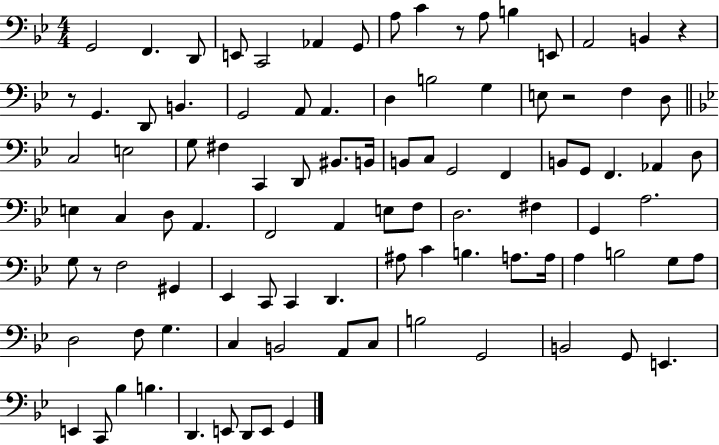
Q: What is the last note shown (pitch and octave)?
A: G2